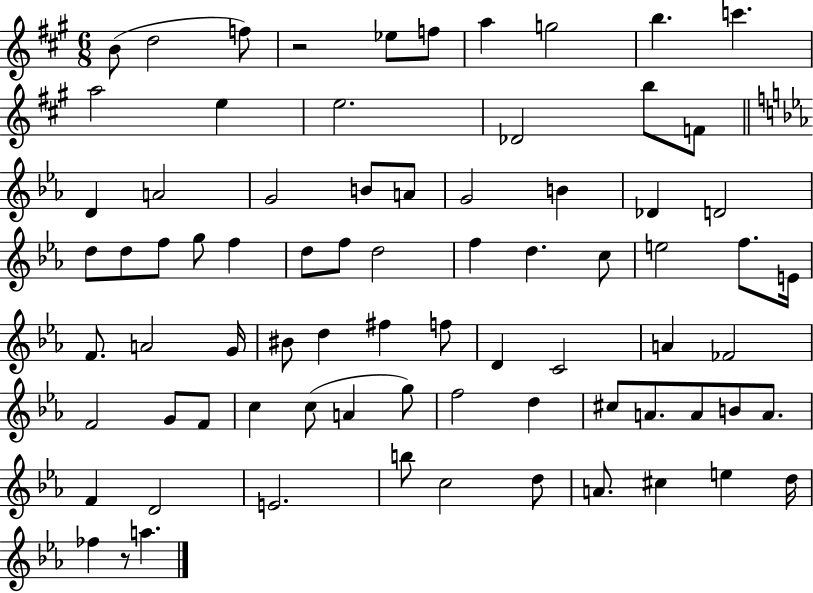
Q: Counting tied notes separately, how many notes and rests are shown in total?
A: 77